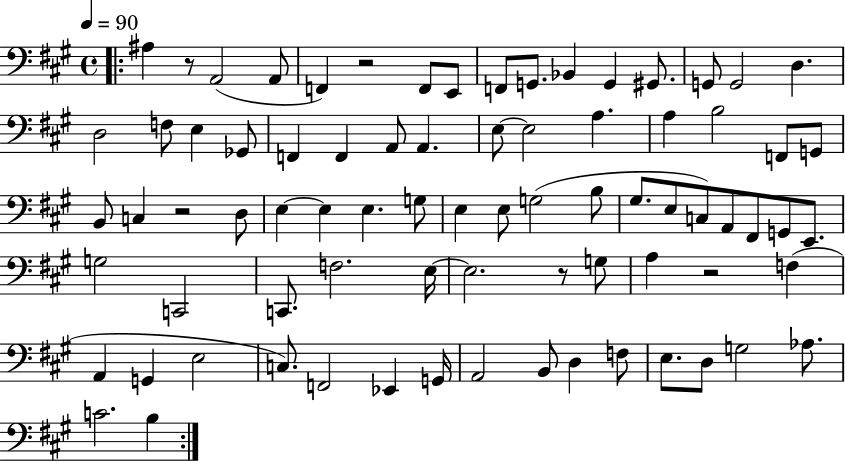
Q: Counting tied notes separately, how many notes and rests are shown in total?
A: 78